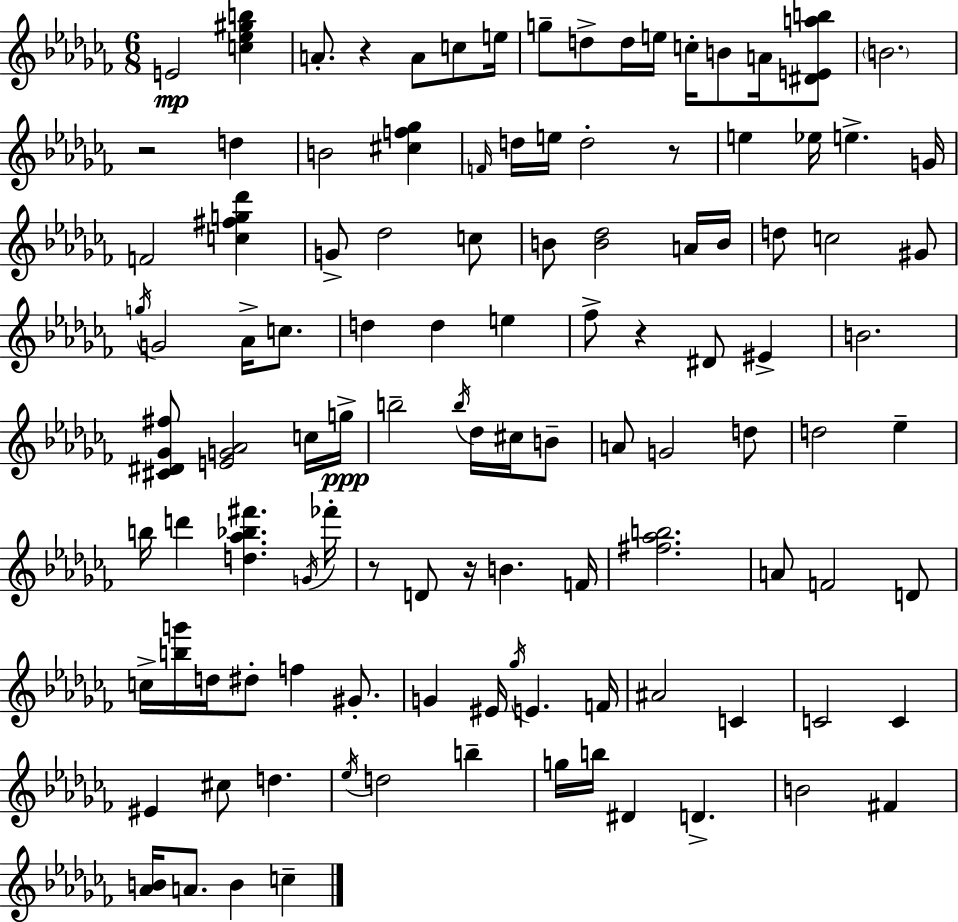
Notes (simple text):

E4/h [C5,Eb5,G#5,B5]/q A4/e. R/q A4/e C5/e E5/s G5/e D5/e D5/s E5/s C5/s B4/e A4/s [D#4,E4,A5,B5]/e B4/h. R/h D5/q B4/h [C#5,F5,Gb5]/q {F4/s} D5/s E5/s D5/h R/e E5/q Eb5/s E5/q. G4/s F4/h [C5,F#5,G5,Db6]/q G4/e Db5/h C5/e B4/e [B4,Db5]/h A4/s B4/s D5/e C5/h G#4/e {G5/s} G4/h Ab4/s C5/e. D5/q D5/q E5/q Fb5/e R/q D#4/e E#4/q B4/h. [C#4,D#4,Gb4,F#5]/e [E4,G4,Ab4]/h C5/s G5/s B5/h {B5/s} Db5/s C#5/s B4/e A4/e G4/h D5/e D5/h Eb5/q B5/s D6/q [D5,Ab5,Bb5,F#6]/q. {G4/s} Fb6/s R/e D4/e R/s B4/q. F4/s [F#5,Ab5,B5]/h. A4/e F4/h D4/e C5/s [B5,G6]/s D5/s D#5/e F5/q G#4/e. G4/q E#4/s {Gb5/s} E4/q. F4/s A#4/h C4/q C4/h C4/q E#4/q C#5/e D5/q. {Eb5/s} D5/h B5/q G5/s B5/s D#4/q D4/q. B4/h F#4/q [Ab4,B4]/s A4/e. B4/q C5/q